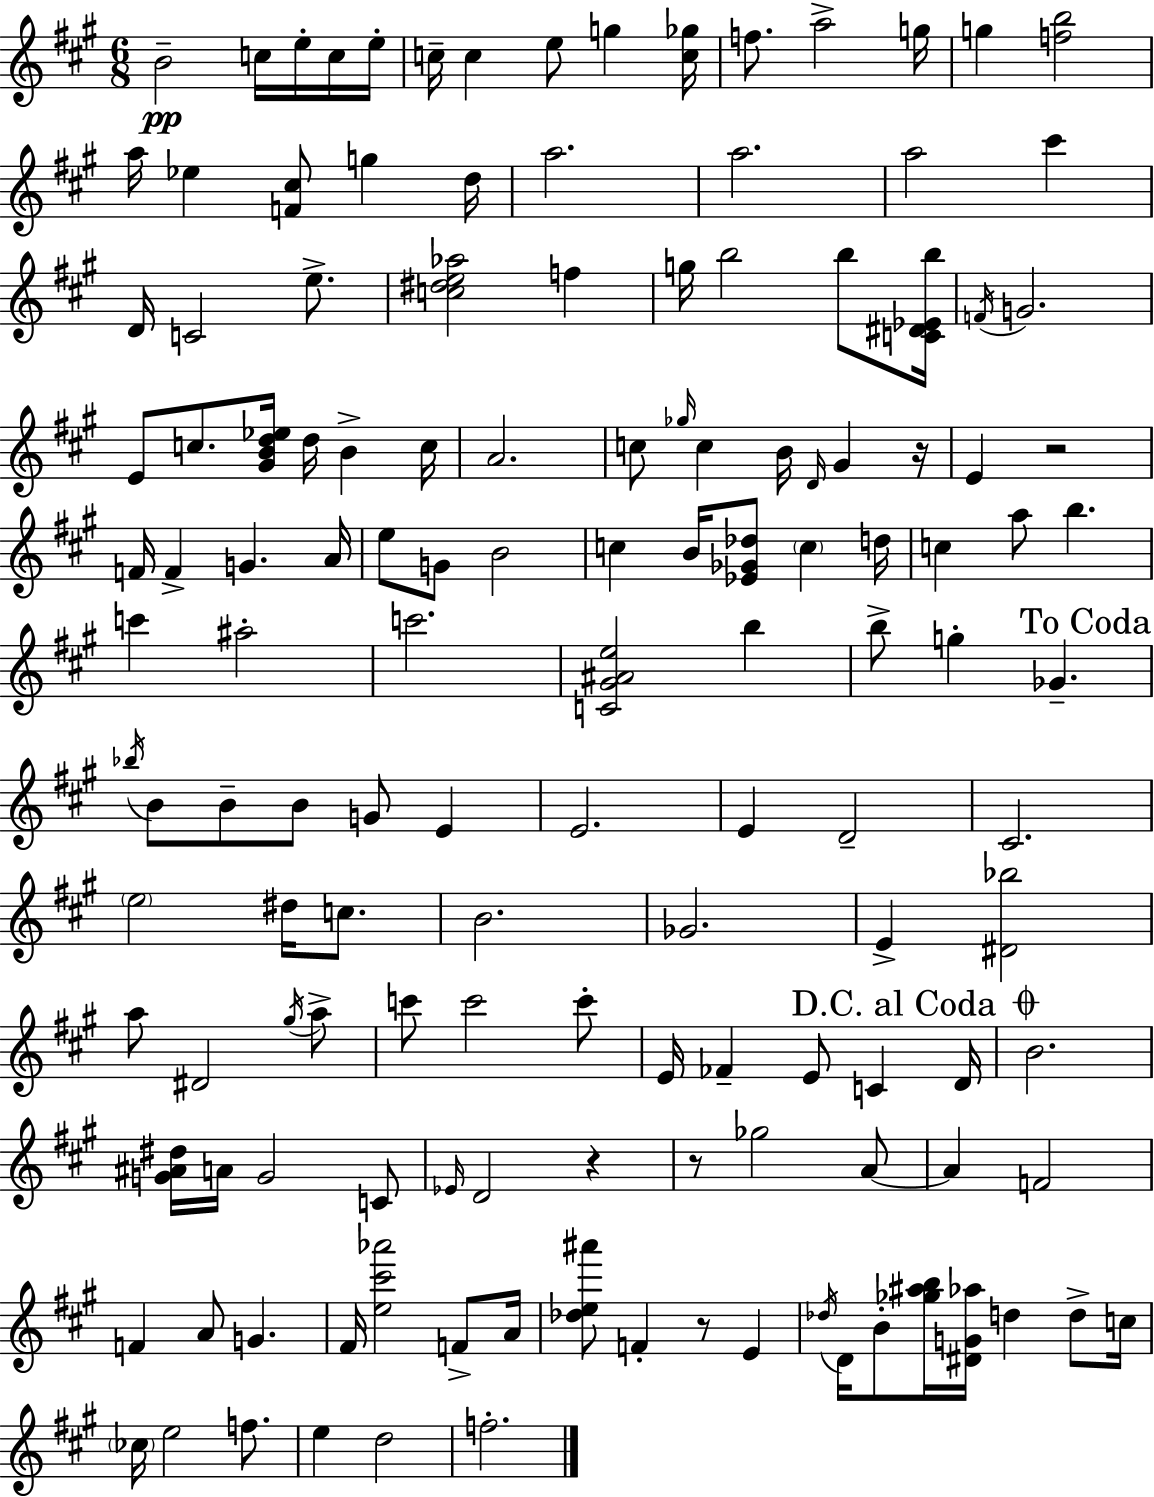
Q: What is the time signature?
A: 6/8